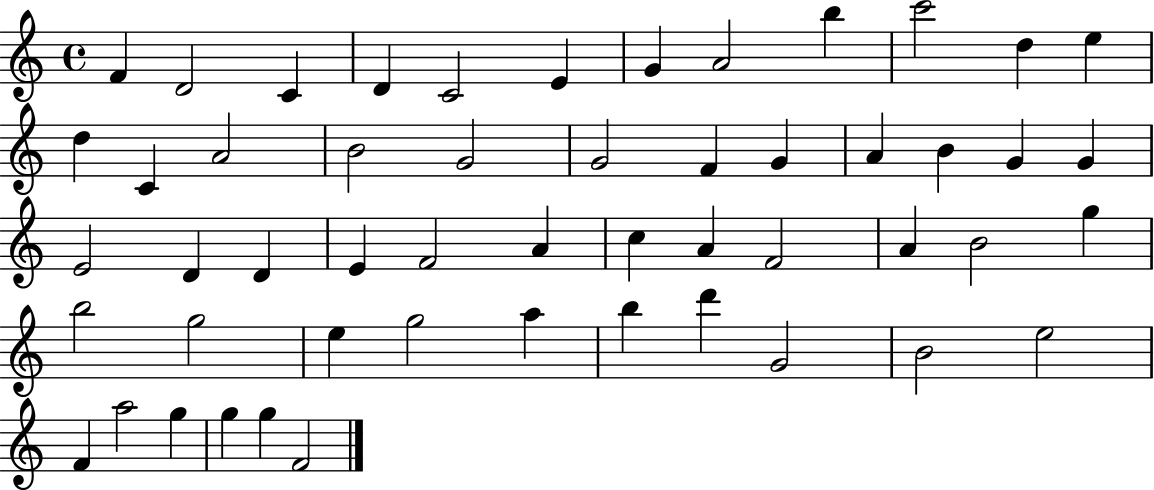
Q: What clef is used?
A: treble